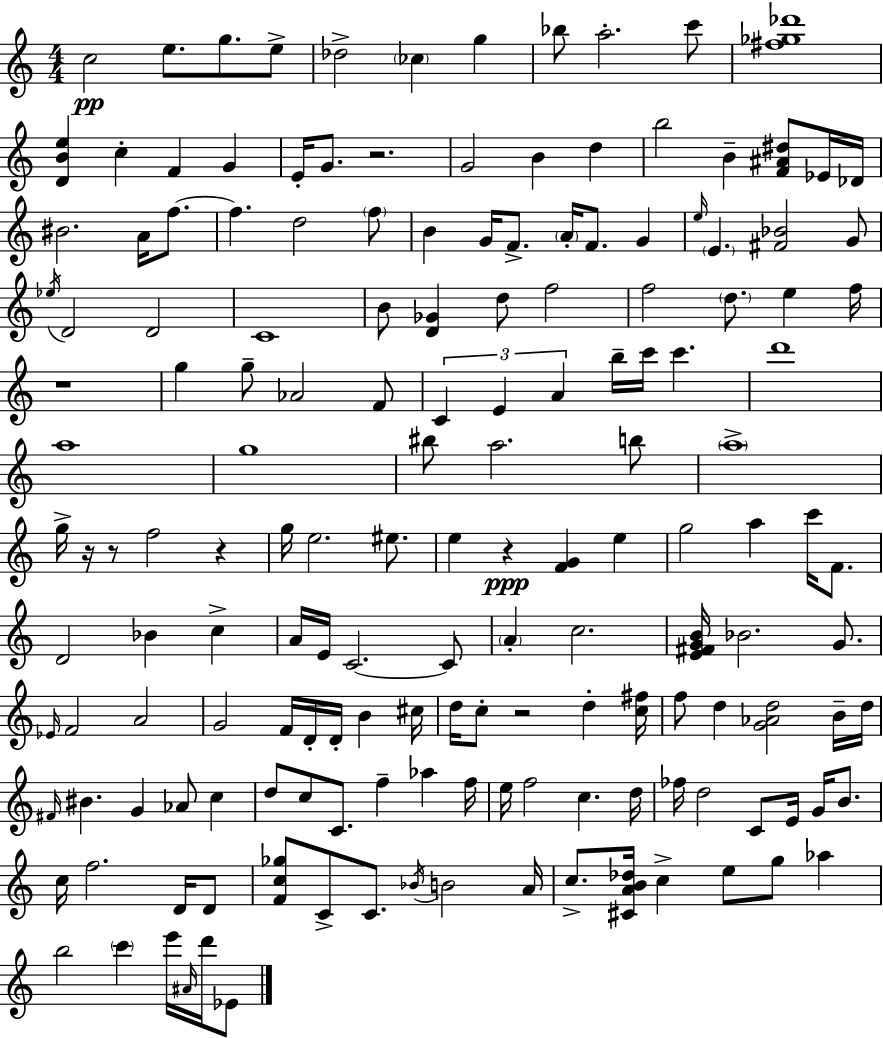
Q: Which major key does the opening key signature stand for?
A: C major